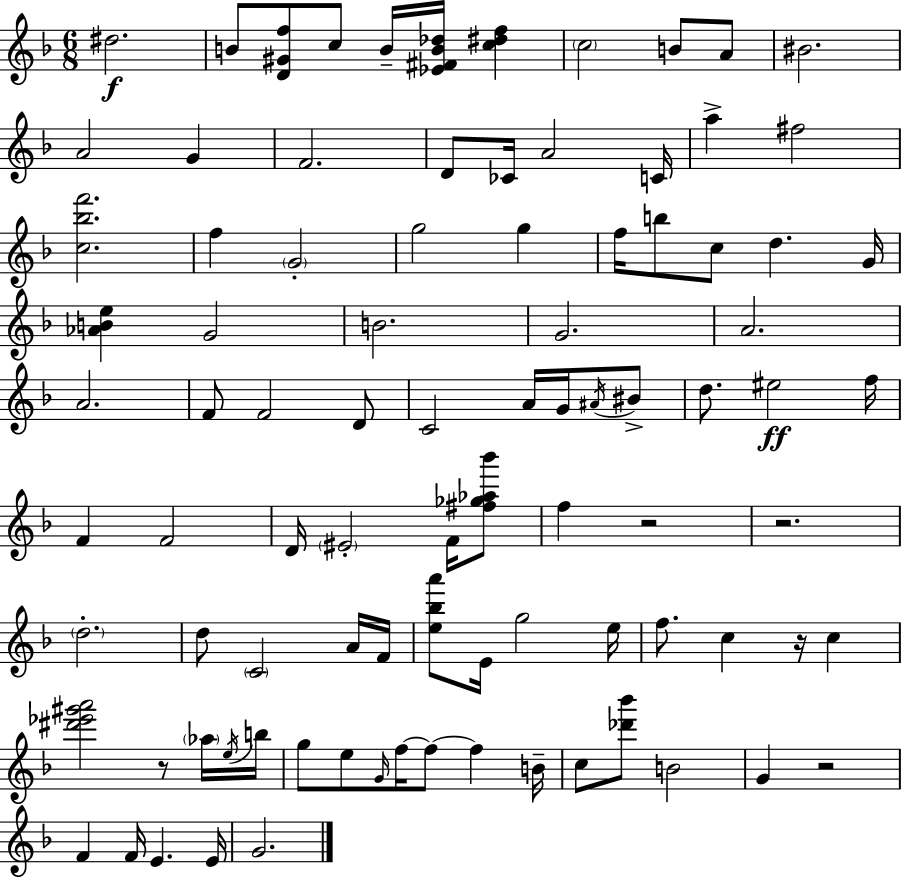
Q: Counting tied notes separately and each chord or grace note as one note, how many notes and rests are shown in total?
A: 91